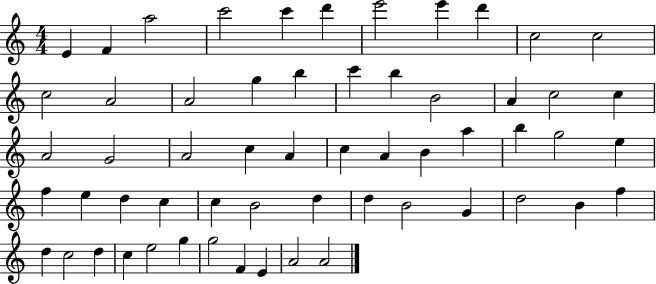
{
  \clef treble
  \numericTimeSignature
  \time 4/4
  \key c \major
  e'4 f'4 a''2 | c'''2 c'''4 d'''4 | e'''2 e'''4 d'''4 | c''2 c''2 | \break c''2 a'2 | a'2 g''4 b''4 | c'''4 b''4 b'2 | a'4 c''2 c''4 | \break a'2 g'2 | a'2 c''4 a'4 | c''4 a'4 b'4 a''4 | b''4 g''2 e''4 | \break f''4 e''4 d''4 c''4 | c''4 b'2 d''4 | d''4 b'2 g'4 | d''2 b'4 f''4 | \break d''4 c''2 d''4 | c''4 e''2 g''4 | g''2 f'4 e'4 | a'2 a'2 | \break \bar "|."
}